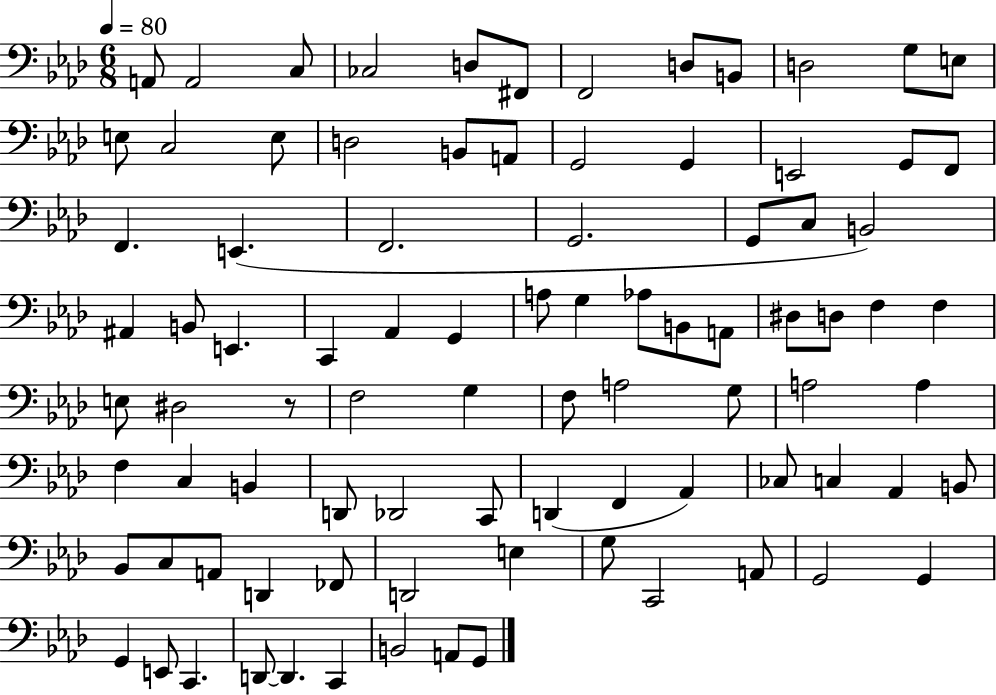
{
  \clef bass
  \numericTimeSignature
  \time 6/8
  \key aes \major
  \tempo 4 = 80
  a,8 a,2 c8 | ces2 d8 fis,8 | f,2 d8 b,8 | d2 g8 e8 | \break e8 c2 e8 | d2 b,8 a,8 | g,2 g,4 | e,2 g,8 f,8 | \break f,4. e,4.( | f,2. | g,2. | g,8 c8 b,2) | \break ais,4 b,8 e,4. | c,4 aes,4 g,4 | a8 g4 aes8 b,8 a,8 | dis8 d8 f4 f4 | \break e8 dis2 r8 | f2 g4 | f8 a2 g8 | a2 a4 | \break f4 c4 b,4 | d,8 des,2 c,8 | d,4( f,4 aes,4) | ces8 c4 aes,4 b,8 | \break bes,8 c8 a,8 d,4 fes,8 | d,2 e4 | g8 c,2 a,8 | g,2 g,4 | \break g,4 e,8 c,4. | d,8~ d,4. c,4 | b,2 a,8 g,8 | \bar "|."
}